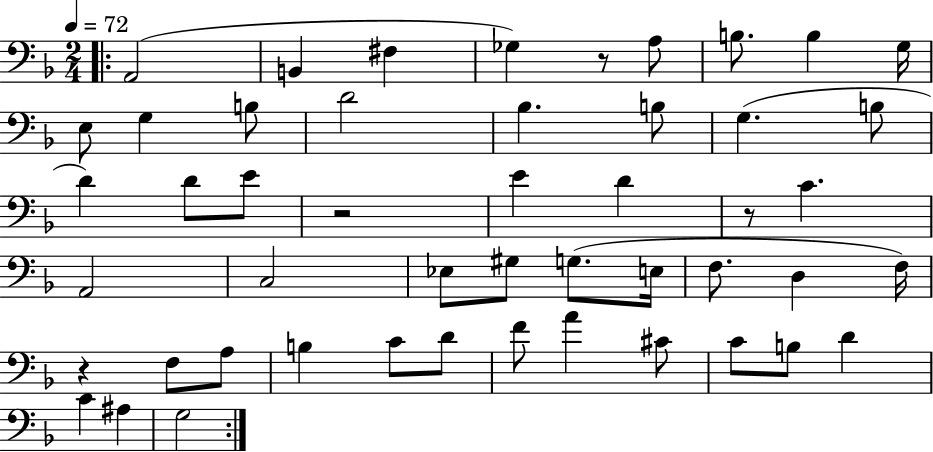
X:1
T:
M:2/4
L:1/8
Q:1/4=72
K:F clef=bass
|: (A,,4 | =B,,2 ^F,2 | _G,2) z A, | =B,3/2 =B,2 G,/2 |
E, G,2 =B, | D4 | B,3 =B, | (G,3 =B, |
D2) D E | z4 | E2 D2 | z C3 |
A,,4 | C,4 | _E, ^G, (=G,3/2 =E,/2 | F,3/2 D,2 F,/2) |
z2 F, A, | =B,2 C D | F A2 ^C | C =B, D2 |
C2 ^A,2 | G,4 :|